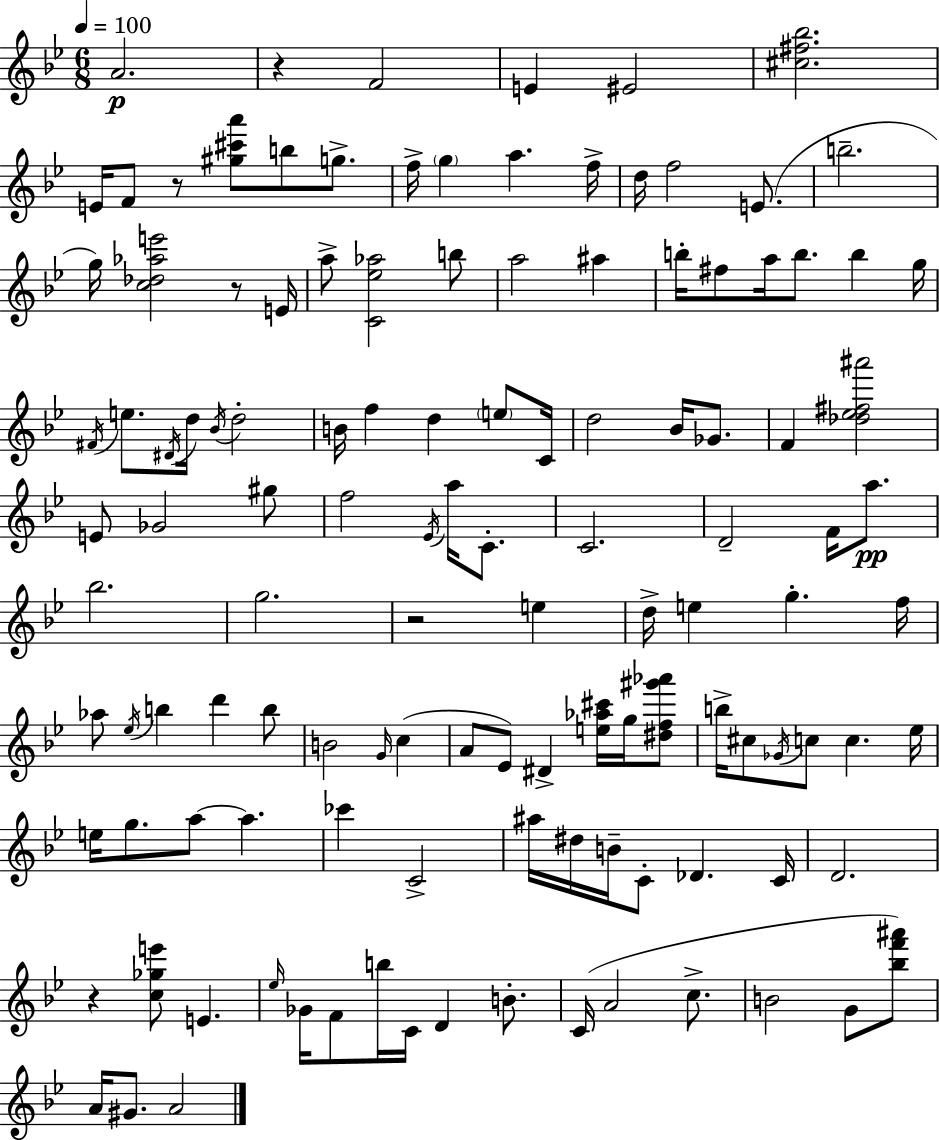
X:1
T:
M:6/8
L:1/8
Q:1/4=100
K:Bb
!p!A6 | z2 F4 | =E2 ^E4 | [^c^fb]6 |
=E/2 F z [^g^c'a'] =b !accent!=g3/2 | !accent!f/2 g2 a3 !accent!f/2 | d/2 f4 (=E3/2 | !tenuto!=b6 |
g/2) [c_d_a=e']4 z =E/2 | !accent!a [Ce_a]4 =b | a4 ^a2 | .=b/2 ^f a/2 =b3/2 =b2 g/2 |
{/^F/2} =e3/2 {/^D/2} =d/2 {/B/2} .=d4 | =B/2 f2 d2 =e C/2 | d4 B/2 _G3/2 | F2 [_de^f^a']4 |
=E _G4 ^g | f4 {/E/2} a/2 .C3/2 | C6 | !tenuto!D4 F/2 !pp!a3/2 |
b6 | g6 | z4 =e2 | !accent!d/2 =e2 .g3 f/2 |
_a {/e/2} =b2 d'2 =b | =B4 {G/2} (c2 | A E) !accent!^D2 [=e_a^c']/2 g/2 [^df^g'_a'] | !accent!=b/2 ^c {/_G/2} =c =c3 e/2 |
=e/2 g3/2 a- a3 | _c'2 !accent!=C4 | ^a/2 ^d/2 !tenuto!=B/2 .C _D3 C/2 | D6 |
z2 [c_g=e'] =E3 | {e/2} _G/2 F =b/2 C/2 D2 .=B3/2 | (C/2 A4 !accent!c3/2 | =B4 G [_bf'^a']) |
A/2 ^G3/2 A4 |]